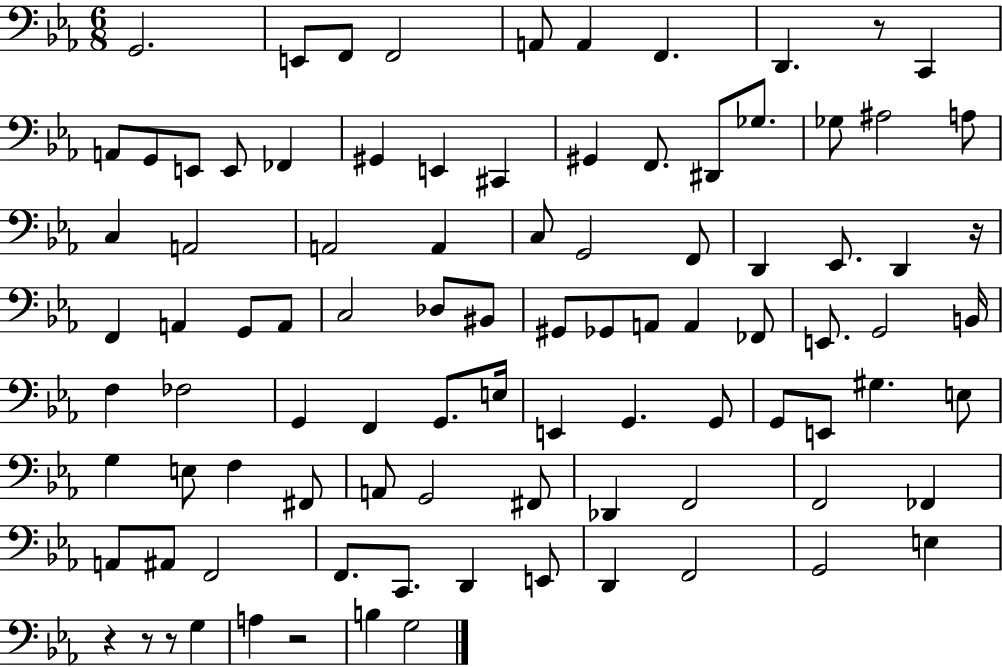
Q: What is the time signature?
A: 6/8